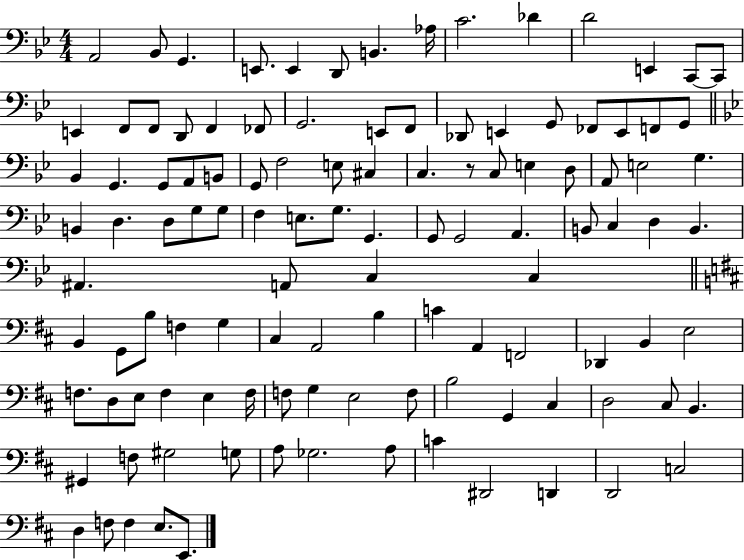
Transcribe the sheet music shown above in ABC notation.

X:1
T:
M:4/4
L:1/8
K:Bb clef=bass
A,,4 B,, G,,3 | =E,,3/2 =E,,2 D,, =B,,3 _A,/2 | C6 _D2 | D4 =E,,2 C,,- C,, |
=E,,2 F,, F,, D,, F,,2 _F,, | G,,6 =E,, F,, | _D,, =E,,2 G,, _F,, =E,, =F,, G,, ||
K:Gm clef=bass
B,,2 G,,3 G,, A,, =B,, | G,, F,4 =E, ^C,2 | C,3 z C, =E,2 D, | A,, =E,4 G,3 |
=B,,2 D,3 D, G, G, | F,2 =E,3/2 G,3/2 G,,3 | G,, G,,4 A,,3 | =B,, C,2 D,2 =B,,3 |
^A,,3 =A,, C,2 C,2 ||
K:D clef=bass
B,,2 G,, B, =F,2 G,2 | C,2 A,,4 B,2 | =C2 A,,2 =F,,4 | _D,,2 B,,2 E,4 |
=F,3/2 D, E, =F,2 E,2 =F,/2 | =F, G,2 E,4 =F, | B,4 G,,2 C,2 | D,4 C, B,,3 |
^G,,2 =F, ^G,4 =G, | A, _G,6 A, | =C2 ^D,,4 =D,,2 | D,,4 =C,4 |
D,2 =F, =F,2 E,3/2 E,,3/2 |]